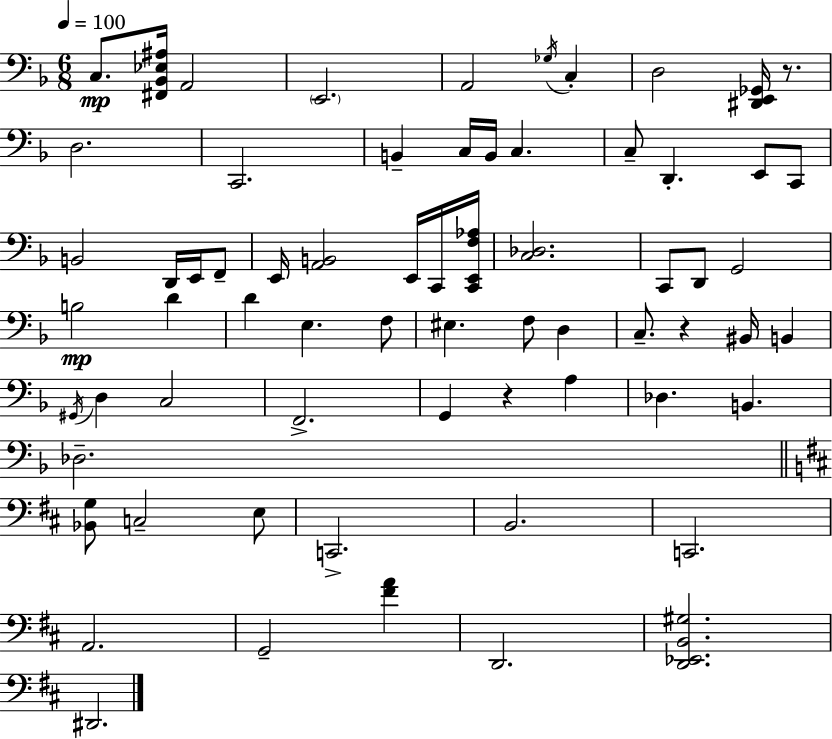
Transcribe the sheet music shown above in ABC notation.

X:1
T:
M:6/8
L:1/8
Q:1/4=100
K:F clef=bass
!mp!C,3/2 [^F,,B,,_E,^A,]/2 =A,,4 | E,,6 | A,,4 {/_G,/2} .C,2 | D,4 [^D,,E,,_G,,]/2 z3/2 |
D,6 | C,,6 | !tenuto!=B,,2 C,/2 =B,,/2 C,3 | !tenuto!C, .D,,3 E,, C,, |
=B,,4 D,,/2 E,,/2 !tenuto!F,, | E,,/2 [A,,=B,,]4 E,,/2 C,,/2 [C,,E,,F,_A,]/2 | [C,_D,]6 | C,, D,, G,,4 |
!mp!=B,4 D2 | D2 E,3 F, | ^E,3 F, D,2 | !tenuto!C,3/2 z2 ^B,,/2 =B,,2 |
{/^G,,/2} D,2 C,4 | !accent!F,,6 | G,,2 z2 A,2 | _D,3 =B,,3 |
!tenuto!_D,6 ||
K:D clef=bass
[_B,,G,] !tenuto!=C,4 E, | !accent!=C,,6 | B,,6 | =C,,6 |
A,,6 | !tenuto!G,,4 [FA]2 | D,,6 | [D,,_E,,B,,^G,]6 |
^D,,6 |]